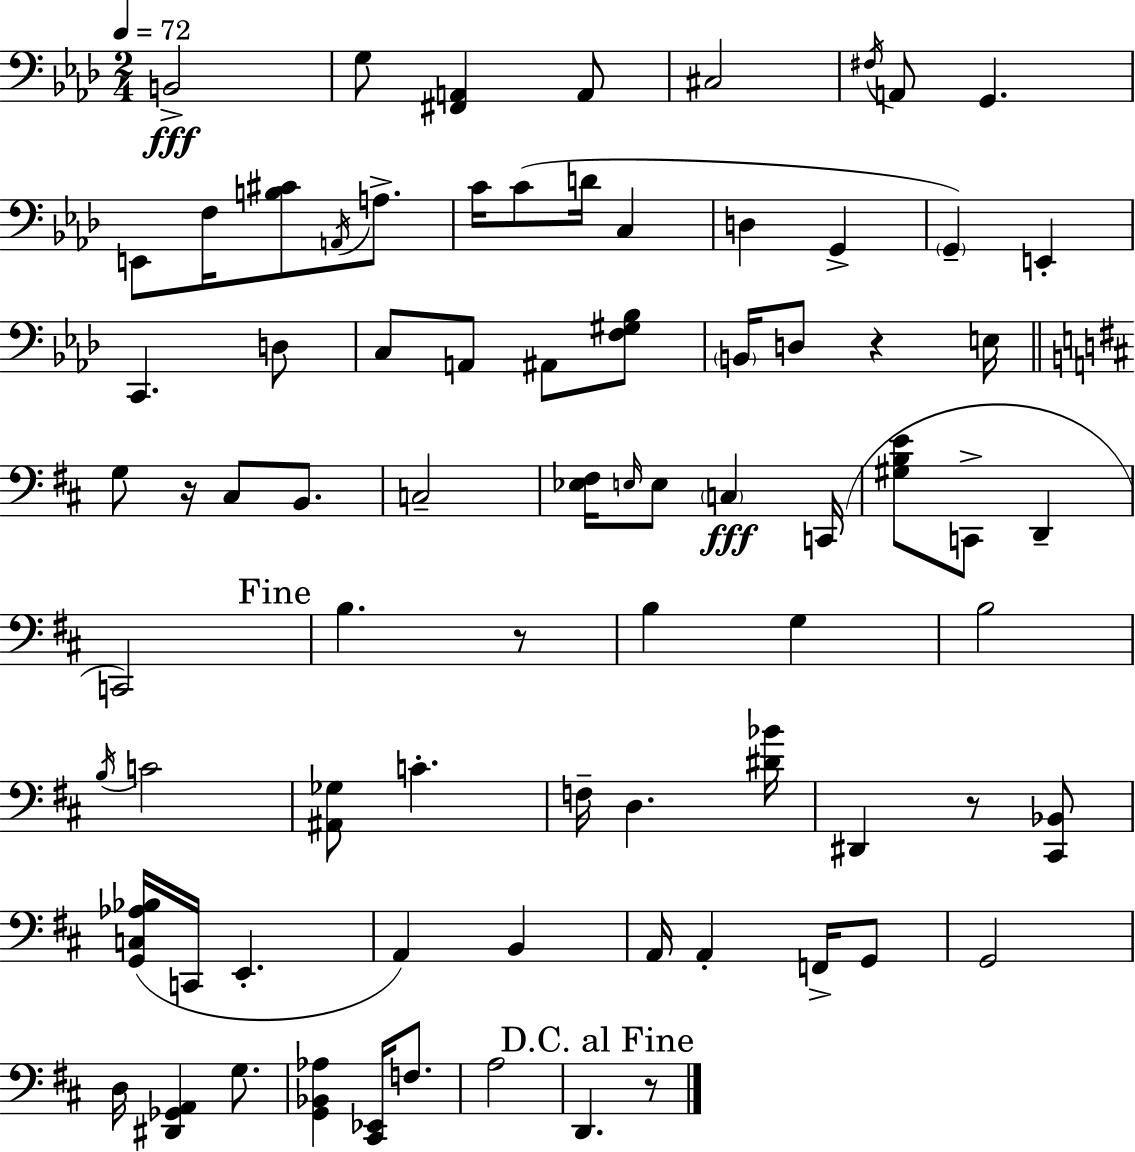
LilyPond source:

{
  \clef bass
  \numericTimeSignature
  \time 2/4
  \key f \minor
  \tempo 4 = 72
  b,2->\fff | g8 <fis, a,>4 a,8 | cis2 | \acciaccatura { fis16 } a,8 g,4. | \break e,8 f16 <b cis'>8 \acciaccatura { a,16 } a8.-> | c'16 c'8( d'16 c4 | d4 g,4-> | \parenthesize g,4--) e,4-. | \break c,4. d8 | c8 a,8 ais,8 <f gis bes>8 | \parenthesize b,16 d8 r4 e16 | \bar "||" \break \key d \major g8 r16 cis8 b,8. | c2-- | <ees fis>16 \grace { e16 } e8 \parenthesize c4\fff c,16( | <gis b e'>8 c,8-> d,4-- | \break c,2) | \once \override Score.RehearsalMark.break-visibility = #begin-of-line-invisible \once \override Score.RehearsalMark.self-alignment-X = #RIGHT \mark "Fine" b4. r8 | b4 g4 | b2 | \break \acciaccatura { b16 } c'2 | <ais, ges>8 c'4.-. | f16-- d4. <dis' bes'>16 | dis,4 r8 <cis, bes,>8 | \break <g, c aes bes>16( c,16 e,4.-. | a,4) b,4 | a,16 a,4-. f,16-> g,8 | g,2 | \break d16 <dis, ges, a,>4 g8. | <g, bes, aes>4 <cis, ees,>16 f8. | a2 | d,4. r8 | \break \once \override Score.RehearsalMark.break-visibility = #begin-of-line-invisible \once \override Score.RehearsalMark.self-alignment-X = #RIGHT \mark "D.C. al Fine" \bar "|."
}